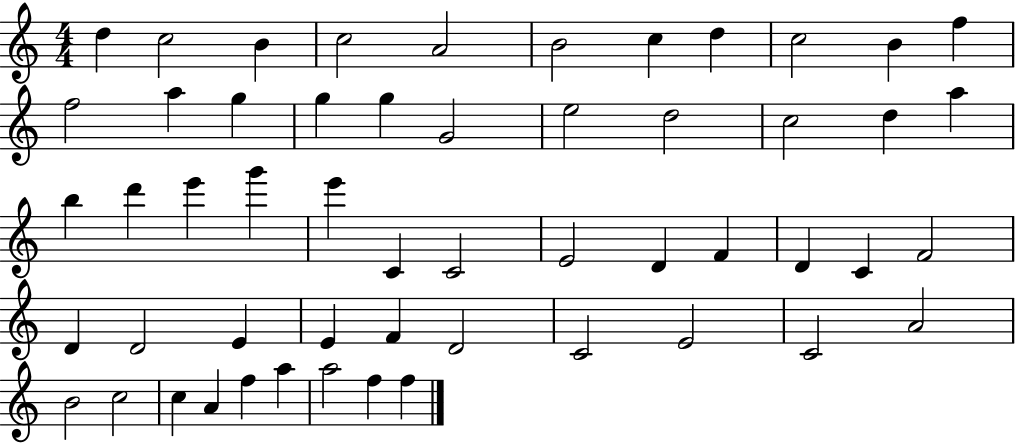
X:1
T:
M:4/4
L:1/8
K:C
d2 c4 B2 | c4 A4 | B4 c2 d2 | c4 B2 f2 |
f4 a2 g2 | g2 g2 G4 | e4 d4 | c4 d2 a2 |
b2 d'2 e'2 g'2 | e'2 C2 C4 | E4 D2 F2 | D2 C2 F4 |
D2 D4 E2 | E2 F2 D4 | C4 E4 | C4 A4 |
B4 c4 | c2 A2 f2 a2 | a4 f2 f2 |]